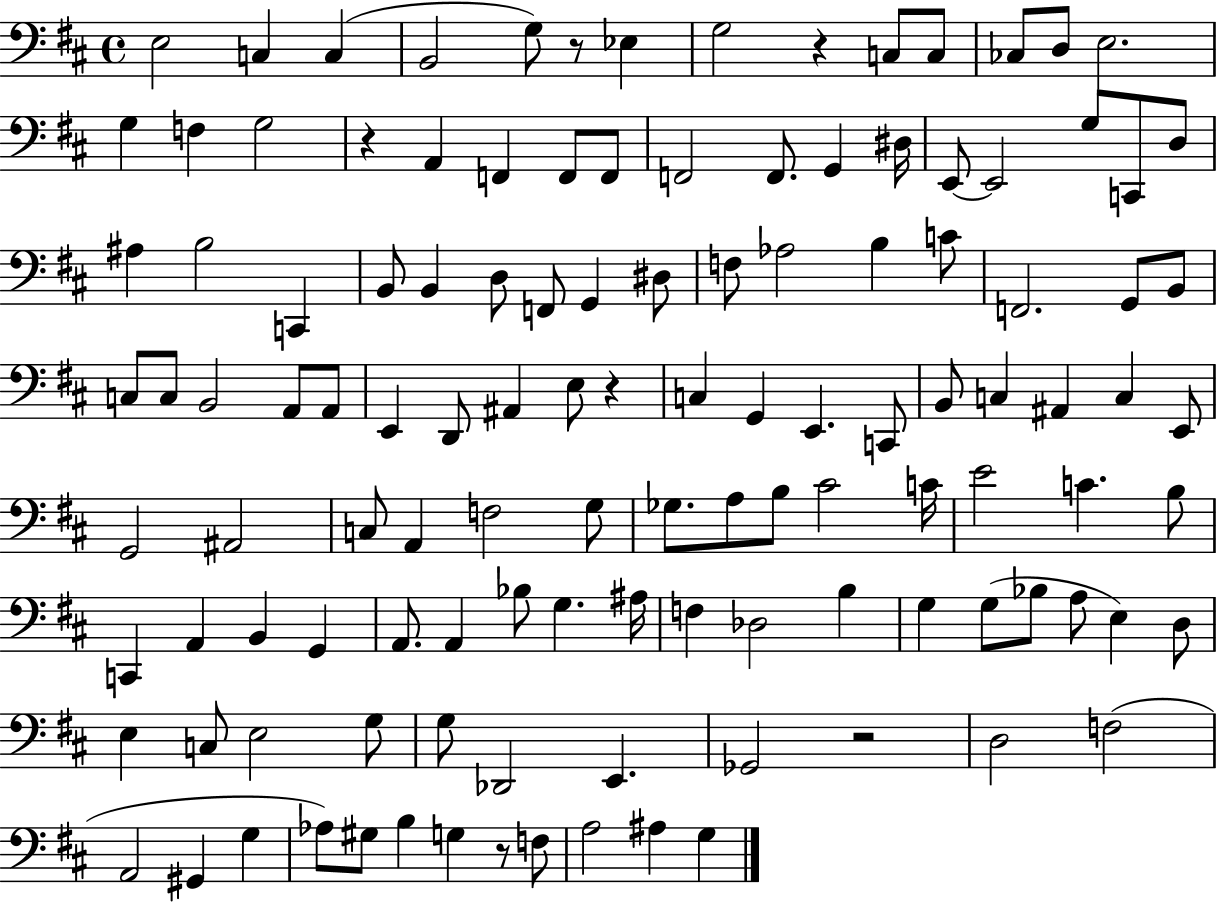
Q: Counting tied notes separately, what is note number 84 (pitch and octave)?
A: G3